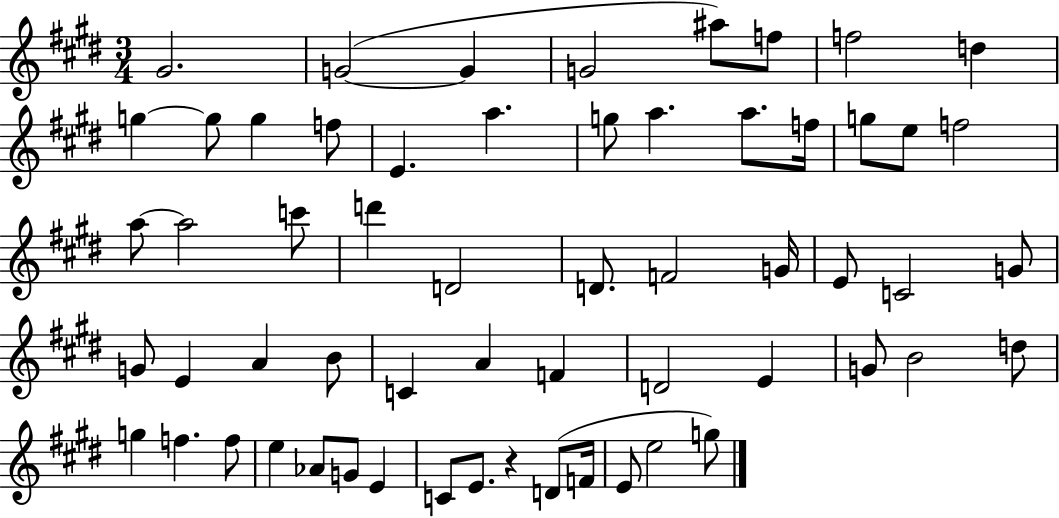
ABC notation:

X:1
T:
M:3/4
L:1/8
K:E
G6 | (=G4- =G2 | =G4 ^a) =f | =f4 =d2 |
=g2- =g =g2 =f | E3 a3 | =g a3 a3/2 =f/2 | =g e =f4 |
a- a4 =c' | =d'2 =D4 | =D3/2 =F4 =G/2 | E =C4 =G |
=G E2 A2 B | =C2 A2 =F2 | =D4 E2 | =G B4 =d |
=g2 =f3 =f | e2 _A =G E2 | =C E3/2 z2 (=D =F/2 | E e4 =g) |]